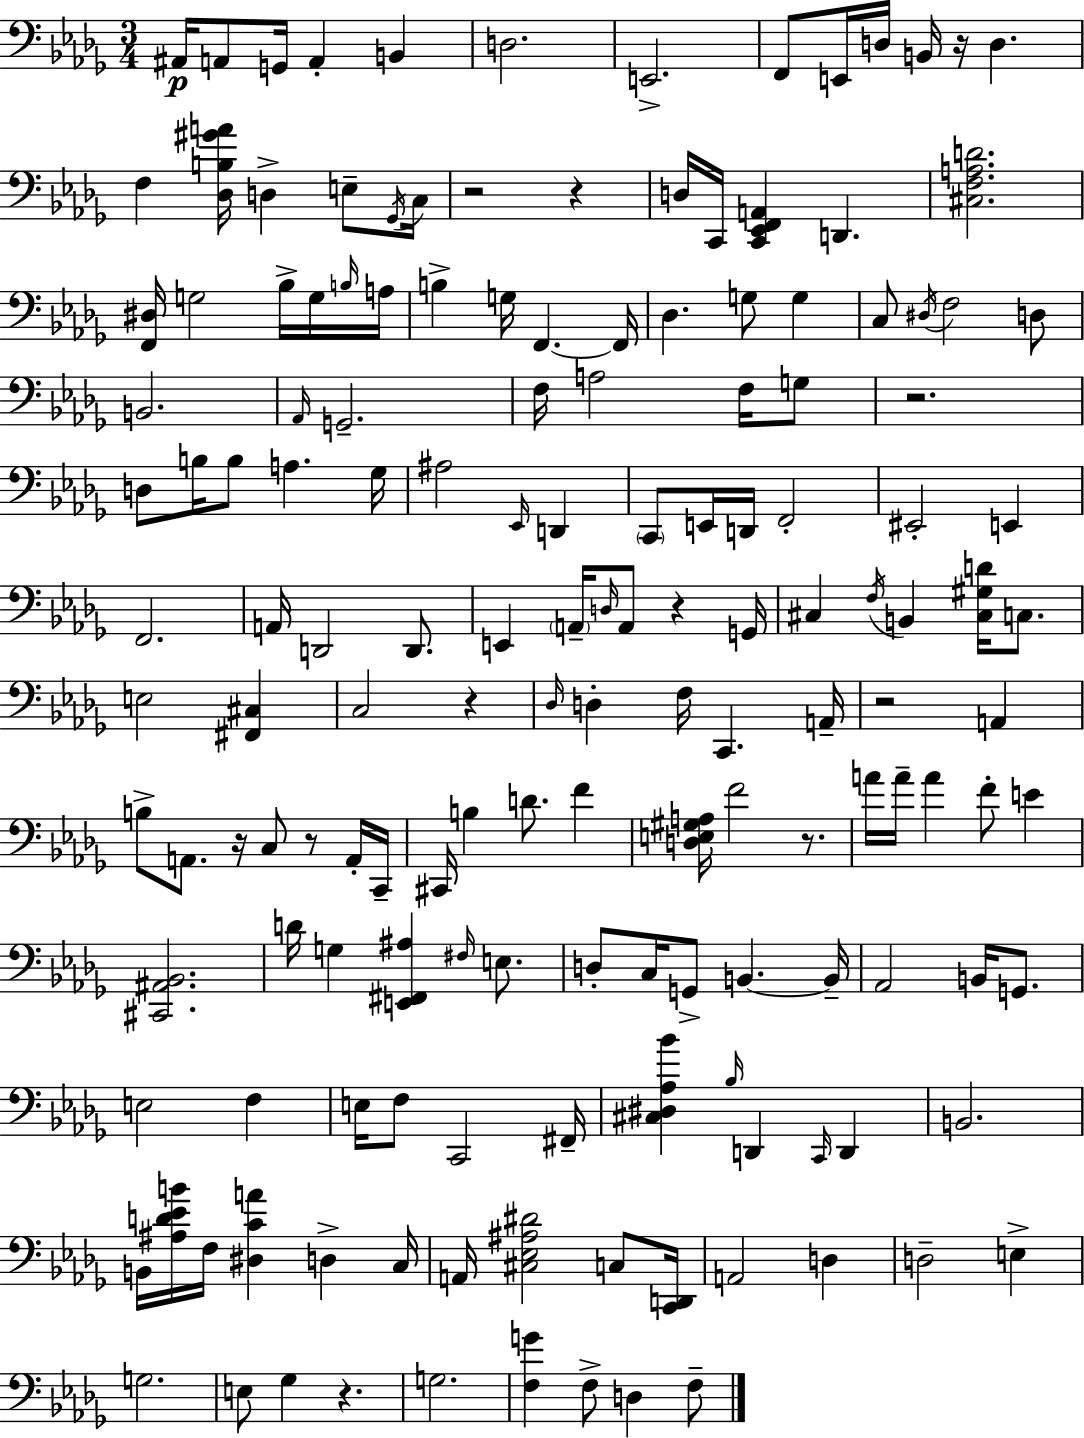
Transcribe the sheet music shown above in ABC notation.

X:1
T:
M:3/4
L:1/8
K:Bbm clef=bass
!p!^A,,/2 =A,, =G,,/2 .=A,,2 =B,,2 | =D,6 | !accent!=E,,6 | F,, =E,,/2 =D,/2 =B,,/2 z/2 =D,3 |
F,2 [D,=B,^G=A]/2 !accent!=D,2 !tenuto!=E, {/_G,,/2} C,/2 | z4 z2 | =D,/2 C,,/2 [C,,E,,F,,=A,,]2 =D,,3 | [^C,F,=A,=D]6 |
[F,,^D,]/2 =G,4 !accent!B,/2 =G,/2 {=B,/2} =A,/2 | !accent!=B,2 =G,/2 F,,3- F,,/2 | D,3 =G, =G,2 | C, {/^D,/2} F,4 =D, |
=B,,6 | {A,,/2} !tenuto!=G,,6 | F,/2 =A,4 F,/2 =G, | z6 |
=D, =B,/2 =B, =A,3 G,/2 | ^A,4 {E,,/2} =D,,2 | C,, =E,,/2 =D,,/2 .F,,4 | .^E,,4 =E,,2 |
F,,6 | =A,,/2 =D,,4 =D,,3/2 | =E,,2 !tenuto!=A,,/2 {=D,/2} =A,, z2 =G,,/2 | ^C,2 {/F,/2} =B,,2 [^C,^G,=D]/2 =C,3/2 |
=E,4 [^F,,^C,]2 | C,4 z2 | {D,/2} .=D,2 F,/2 C,,3 !tenuto!=A,,/2 | z4 =A,,2 |
!accent!=B, =A,,3/2 z/2 C, z .=A,,/2 !tenuto!C,,/2 | ^C,,/2 =B,2 =D3/2 F2 | [=D,=E,^G,=A,]/2 F4 z3/2 | =A/2 !tenuto!=A/2 =A2 .F =E2 |
[^C,,^A,,B,,]6 | =D/2 =G,2 [=E,,^F,,^A,]2 {^F,/2} =E,3/2 | .=D, C,/2 !accent!=G,, =B,,3- !tenuto!=B,,/2 | A,,4 =B,,/2 =G,,3/2 |
=E,4 F,2 | =E,/2 F, C,,4 !tenuto!^F,,/2 | [^C,^D,A,B]2 {B,/2} =D,,2 {=C,,/2} =D,,2 | =B,,6 |
=B,,/2 [^A,=DE=B]/2 F,/2 [^D,C=A]2 !accent!=D,2 C,/2 | =A,,/2 [^C,E,^A,^D]4 =C, [=C,,=D,,]/2 | =A,,4 =D,2 | !tenuto!=D,4 !accent!=E,2 |
=G,6 | =E, G,2 z3 | =G,6 | [F,=G]2 !accent!F, =D,2 !tenuto!F, |]